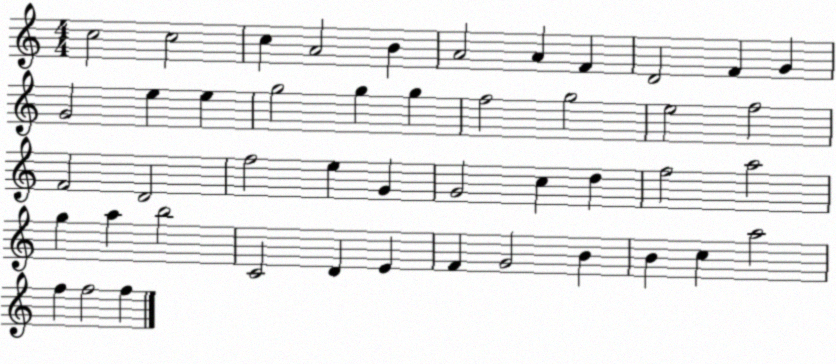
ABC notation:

X:1
T:
M:4/4
L:1/8
K:C
c4 c4 | c2 A4 B2 | A4 A2 F2 | D4 F2 G2 |
G4 e2 e2 | g4 g2 g2 | f4 g4 | e4 f4 |
F4 D4 | f4 e2 G2 | G4 c2 d2 | f4 a4 |
g2 a2 b4 | C4 D2 E2 | F2 G4 B2 | B2 c2 a4 |
f2 f4 f2 |]